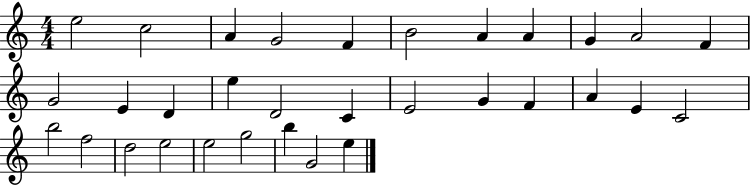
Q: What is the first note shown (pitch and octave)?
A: E5